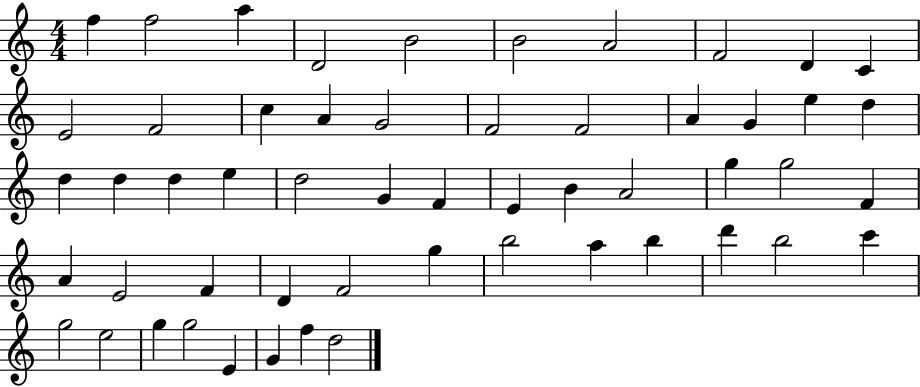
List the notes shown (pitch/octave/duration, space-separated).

F5/q F5/h A5/q D4/h B4/h B4/h A4/h F4/h D4/q C4/q E4/h F4/h C5/q A4/q G4/h F4/h F4/h A4/q G4/q E5/q D5/q D5/q D5/q D5/q E5/q D5/h G4/q F4/q E4/q B4/q A4/h G5/q G5/h F4/q A4/q E4/h F4/q D4/q F4/h G5/q B5/h A5/q B5/q D6/q B5/h C6/q G5/h E5/h G5/q G5/h E4/q G4/q F5/q D5/h